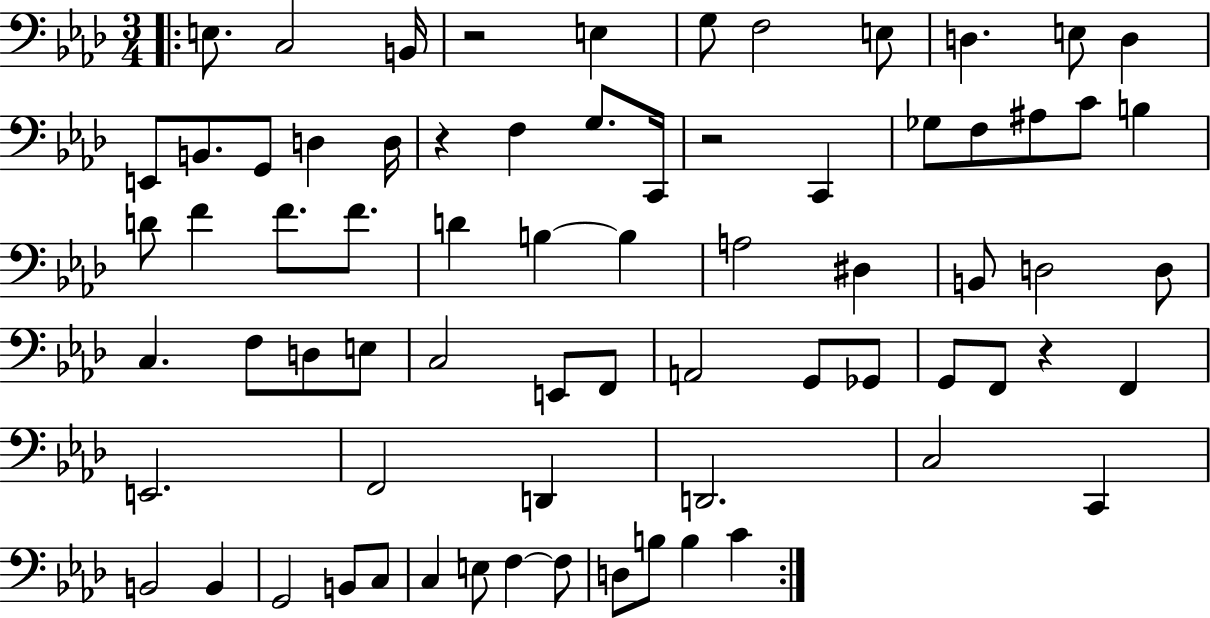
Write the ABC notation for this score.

X:1
T:
M:3/4
L:1/8
K:Ab clef=bass
|: =E,3/2 C,4 =B,,/2 | z4 =E,2 | G, F,4 =E, | =D,3 =E, =D,2 |
=E,, =B,,3/2 G,, =D,2 =D,/2 | z2 F,2 G,3/2 C,,/2 | z4 C,,2 | _G, F, ^A, C =B,2 |
=D F2 F3/2 F3/2 | =D2 =B,2- =B,2 | =A,4 ^D,2 | =B,, =D,4 =D, |
C,3 F, =D, =E, | C,4 =E,, F,, | =A,,4 G,, _G,, | G,, F,, z2 F,,2 |
=E,,6 | F,,4 =D,,2 | =D,,6 | C,4 C,,2 |
=B,,4 =B,,2 | G,,4 =B,, C, | C,2 =E, F,2- F, | =D, =B, =B,2 C2 :|